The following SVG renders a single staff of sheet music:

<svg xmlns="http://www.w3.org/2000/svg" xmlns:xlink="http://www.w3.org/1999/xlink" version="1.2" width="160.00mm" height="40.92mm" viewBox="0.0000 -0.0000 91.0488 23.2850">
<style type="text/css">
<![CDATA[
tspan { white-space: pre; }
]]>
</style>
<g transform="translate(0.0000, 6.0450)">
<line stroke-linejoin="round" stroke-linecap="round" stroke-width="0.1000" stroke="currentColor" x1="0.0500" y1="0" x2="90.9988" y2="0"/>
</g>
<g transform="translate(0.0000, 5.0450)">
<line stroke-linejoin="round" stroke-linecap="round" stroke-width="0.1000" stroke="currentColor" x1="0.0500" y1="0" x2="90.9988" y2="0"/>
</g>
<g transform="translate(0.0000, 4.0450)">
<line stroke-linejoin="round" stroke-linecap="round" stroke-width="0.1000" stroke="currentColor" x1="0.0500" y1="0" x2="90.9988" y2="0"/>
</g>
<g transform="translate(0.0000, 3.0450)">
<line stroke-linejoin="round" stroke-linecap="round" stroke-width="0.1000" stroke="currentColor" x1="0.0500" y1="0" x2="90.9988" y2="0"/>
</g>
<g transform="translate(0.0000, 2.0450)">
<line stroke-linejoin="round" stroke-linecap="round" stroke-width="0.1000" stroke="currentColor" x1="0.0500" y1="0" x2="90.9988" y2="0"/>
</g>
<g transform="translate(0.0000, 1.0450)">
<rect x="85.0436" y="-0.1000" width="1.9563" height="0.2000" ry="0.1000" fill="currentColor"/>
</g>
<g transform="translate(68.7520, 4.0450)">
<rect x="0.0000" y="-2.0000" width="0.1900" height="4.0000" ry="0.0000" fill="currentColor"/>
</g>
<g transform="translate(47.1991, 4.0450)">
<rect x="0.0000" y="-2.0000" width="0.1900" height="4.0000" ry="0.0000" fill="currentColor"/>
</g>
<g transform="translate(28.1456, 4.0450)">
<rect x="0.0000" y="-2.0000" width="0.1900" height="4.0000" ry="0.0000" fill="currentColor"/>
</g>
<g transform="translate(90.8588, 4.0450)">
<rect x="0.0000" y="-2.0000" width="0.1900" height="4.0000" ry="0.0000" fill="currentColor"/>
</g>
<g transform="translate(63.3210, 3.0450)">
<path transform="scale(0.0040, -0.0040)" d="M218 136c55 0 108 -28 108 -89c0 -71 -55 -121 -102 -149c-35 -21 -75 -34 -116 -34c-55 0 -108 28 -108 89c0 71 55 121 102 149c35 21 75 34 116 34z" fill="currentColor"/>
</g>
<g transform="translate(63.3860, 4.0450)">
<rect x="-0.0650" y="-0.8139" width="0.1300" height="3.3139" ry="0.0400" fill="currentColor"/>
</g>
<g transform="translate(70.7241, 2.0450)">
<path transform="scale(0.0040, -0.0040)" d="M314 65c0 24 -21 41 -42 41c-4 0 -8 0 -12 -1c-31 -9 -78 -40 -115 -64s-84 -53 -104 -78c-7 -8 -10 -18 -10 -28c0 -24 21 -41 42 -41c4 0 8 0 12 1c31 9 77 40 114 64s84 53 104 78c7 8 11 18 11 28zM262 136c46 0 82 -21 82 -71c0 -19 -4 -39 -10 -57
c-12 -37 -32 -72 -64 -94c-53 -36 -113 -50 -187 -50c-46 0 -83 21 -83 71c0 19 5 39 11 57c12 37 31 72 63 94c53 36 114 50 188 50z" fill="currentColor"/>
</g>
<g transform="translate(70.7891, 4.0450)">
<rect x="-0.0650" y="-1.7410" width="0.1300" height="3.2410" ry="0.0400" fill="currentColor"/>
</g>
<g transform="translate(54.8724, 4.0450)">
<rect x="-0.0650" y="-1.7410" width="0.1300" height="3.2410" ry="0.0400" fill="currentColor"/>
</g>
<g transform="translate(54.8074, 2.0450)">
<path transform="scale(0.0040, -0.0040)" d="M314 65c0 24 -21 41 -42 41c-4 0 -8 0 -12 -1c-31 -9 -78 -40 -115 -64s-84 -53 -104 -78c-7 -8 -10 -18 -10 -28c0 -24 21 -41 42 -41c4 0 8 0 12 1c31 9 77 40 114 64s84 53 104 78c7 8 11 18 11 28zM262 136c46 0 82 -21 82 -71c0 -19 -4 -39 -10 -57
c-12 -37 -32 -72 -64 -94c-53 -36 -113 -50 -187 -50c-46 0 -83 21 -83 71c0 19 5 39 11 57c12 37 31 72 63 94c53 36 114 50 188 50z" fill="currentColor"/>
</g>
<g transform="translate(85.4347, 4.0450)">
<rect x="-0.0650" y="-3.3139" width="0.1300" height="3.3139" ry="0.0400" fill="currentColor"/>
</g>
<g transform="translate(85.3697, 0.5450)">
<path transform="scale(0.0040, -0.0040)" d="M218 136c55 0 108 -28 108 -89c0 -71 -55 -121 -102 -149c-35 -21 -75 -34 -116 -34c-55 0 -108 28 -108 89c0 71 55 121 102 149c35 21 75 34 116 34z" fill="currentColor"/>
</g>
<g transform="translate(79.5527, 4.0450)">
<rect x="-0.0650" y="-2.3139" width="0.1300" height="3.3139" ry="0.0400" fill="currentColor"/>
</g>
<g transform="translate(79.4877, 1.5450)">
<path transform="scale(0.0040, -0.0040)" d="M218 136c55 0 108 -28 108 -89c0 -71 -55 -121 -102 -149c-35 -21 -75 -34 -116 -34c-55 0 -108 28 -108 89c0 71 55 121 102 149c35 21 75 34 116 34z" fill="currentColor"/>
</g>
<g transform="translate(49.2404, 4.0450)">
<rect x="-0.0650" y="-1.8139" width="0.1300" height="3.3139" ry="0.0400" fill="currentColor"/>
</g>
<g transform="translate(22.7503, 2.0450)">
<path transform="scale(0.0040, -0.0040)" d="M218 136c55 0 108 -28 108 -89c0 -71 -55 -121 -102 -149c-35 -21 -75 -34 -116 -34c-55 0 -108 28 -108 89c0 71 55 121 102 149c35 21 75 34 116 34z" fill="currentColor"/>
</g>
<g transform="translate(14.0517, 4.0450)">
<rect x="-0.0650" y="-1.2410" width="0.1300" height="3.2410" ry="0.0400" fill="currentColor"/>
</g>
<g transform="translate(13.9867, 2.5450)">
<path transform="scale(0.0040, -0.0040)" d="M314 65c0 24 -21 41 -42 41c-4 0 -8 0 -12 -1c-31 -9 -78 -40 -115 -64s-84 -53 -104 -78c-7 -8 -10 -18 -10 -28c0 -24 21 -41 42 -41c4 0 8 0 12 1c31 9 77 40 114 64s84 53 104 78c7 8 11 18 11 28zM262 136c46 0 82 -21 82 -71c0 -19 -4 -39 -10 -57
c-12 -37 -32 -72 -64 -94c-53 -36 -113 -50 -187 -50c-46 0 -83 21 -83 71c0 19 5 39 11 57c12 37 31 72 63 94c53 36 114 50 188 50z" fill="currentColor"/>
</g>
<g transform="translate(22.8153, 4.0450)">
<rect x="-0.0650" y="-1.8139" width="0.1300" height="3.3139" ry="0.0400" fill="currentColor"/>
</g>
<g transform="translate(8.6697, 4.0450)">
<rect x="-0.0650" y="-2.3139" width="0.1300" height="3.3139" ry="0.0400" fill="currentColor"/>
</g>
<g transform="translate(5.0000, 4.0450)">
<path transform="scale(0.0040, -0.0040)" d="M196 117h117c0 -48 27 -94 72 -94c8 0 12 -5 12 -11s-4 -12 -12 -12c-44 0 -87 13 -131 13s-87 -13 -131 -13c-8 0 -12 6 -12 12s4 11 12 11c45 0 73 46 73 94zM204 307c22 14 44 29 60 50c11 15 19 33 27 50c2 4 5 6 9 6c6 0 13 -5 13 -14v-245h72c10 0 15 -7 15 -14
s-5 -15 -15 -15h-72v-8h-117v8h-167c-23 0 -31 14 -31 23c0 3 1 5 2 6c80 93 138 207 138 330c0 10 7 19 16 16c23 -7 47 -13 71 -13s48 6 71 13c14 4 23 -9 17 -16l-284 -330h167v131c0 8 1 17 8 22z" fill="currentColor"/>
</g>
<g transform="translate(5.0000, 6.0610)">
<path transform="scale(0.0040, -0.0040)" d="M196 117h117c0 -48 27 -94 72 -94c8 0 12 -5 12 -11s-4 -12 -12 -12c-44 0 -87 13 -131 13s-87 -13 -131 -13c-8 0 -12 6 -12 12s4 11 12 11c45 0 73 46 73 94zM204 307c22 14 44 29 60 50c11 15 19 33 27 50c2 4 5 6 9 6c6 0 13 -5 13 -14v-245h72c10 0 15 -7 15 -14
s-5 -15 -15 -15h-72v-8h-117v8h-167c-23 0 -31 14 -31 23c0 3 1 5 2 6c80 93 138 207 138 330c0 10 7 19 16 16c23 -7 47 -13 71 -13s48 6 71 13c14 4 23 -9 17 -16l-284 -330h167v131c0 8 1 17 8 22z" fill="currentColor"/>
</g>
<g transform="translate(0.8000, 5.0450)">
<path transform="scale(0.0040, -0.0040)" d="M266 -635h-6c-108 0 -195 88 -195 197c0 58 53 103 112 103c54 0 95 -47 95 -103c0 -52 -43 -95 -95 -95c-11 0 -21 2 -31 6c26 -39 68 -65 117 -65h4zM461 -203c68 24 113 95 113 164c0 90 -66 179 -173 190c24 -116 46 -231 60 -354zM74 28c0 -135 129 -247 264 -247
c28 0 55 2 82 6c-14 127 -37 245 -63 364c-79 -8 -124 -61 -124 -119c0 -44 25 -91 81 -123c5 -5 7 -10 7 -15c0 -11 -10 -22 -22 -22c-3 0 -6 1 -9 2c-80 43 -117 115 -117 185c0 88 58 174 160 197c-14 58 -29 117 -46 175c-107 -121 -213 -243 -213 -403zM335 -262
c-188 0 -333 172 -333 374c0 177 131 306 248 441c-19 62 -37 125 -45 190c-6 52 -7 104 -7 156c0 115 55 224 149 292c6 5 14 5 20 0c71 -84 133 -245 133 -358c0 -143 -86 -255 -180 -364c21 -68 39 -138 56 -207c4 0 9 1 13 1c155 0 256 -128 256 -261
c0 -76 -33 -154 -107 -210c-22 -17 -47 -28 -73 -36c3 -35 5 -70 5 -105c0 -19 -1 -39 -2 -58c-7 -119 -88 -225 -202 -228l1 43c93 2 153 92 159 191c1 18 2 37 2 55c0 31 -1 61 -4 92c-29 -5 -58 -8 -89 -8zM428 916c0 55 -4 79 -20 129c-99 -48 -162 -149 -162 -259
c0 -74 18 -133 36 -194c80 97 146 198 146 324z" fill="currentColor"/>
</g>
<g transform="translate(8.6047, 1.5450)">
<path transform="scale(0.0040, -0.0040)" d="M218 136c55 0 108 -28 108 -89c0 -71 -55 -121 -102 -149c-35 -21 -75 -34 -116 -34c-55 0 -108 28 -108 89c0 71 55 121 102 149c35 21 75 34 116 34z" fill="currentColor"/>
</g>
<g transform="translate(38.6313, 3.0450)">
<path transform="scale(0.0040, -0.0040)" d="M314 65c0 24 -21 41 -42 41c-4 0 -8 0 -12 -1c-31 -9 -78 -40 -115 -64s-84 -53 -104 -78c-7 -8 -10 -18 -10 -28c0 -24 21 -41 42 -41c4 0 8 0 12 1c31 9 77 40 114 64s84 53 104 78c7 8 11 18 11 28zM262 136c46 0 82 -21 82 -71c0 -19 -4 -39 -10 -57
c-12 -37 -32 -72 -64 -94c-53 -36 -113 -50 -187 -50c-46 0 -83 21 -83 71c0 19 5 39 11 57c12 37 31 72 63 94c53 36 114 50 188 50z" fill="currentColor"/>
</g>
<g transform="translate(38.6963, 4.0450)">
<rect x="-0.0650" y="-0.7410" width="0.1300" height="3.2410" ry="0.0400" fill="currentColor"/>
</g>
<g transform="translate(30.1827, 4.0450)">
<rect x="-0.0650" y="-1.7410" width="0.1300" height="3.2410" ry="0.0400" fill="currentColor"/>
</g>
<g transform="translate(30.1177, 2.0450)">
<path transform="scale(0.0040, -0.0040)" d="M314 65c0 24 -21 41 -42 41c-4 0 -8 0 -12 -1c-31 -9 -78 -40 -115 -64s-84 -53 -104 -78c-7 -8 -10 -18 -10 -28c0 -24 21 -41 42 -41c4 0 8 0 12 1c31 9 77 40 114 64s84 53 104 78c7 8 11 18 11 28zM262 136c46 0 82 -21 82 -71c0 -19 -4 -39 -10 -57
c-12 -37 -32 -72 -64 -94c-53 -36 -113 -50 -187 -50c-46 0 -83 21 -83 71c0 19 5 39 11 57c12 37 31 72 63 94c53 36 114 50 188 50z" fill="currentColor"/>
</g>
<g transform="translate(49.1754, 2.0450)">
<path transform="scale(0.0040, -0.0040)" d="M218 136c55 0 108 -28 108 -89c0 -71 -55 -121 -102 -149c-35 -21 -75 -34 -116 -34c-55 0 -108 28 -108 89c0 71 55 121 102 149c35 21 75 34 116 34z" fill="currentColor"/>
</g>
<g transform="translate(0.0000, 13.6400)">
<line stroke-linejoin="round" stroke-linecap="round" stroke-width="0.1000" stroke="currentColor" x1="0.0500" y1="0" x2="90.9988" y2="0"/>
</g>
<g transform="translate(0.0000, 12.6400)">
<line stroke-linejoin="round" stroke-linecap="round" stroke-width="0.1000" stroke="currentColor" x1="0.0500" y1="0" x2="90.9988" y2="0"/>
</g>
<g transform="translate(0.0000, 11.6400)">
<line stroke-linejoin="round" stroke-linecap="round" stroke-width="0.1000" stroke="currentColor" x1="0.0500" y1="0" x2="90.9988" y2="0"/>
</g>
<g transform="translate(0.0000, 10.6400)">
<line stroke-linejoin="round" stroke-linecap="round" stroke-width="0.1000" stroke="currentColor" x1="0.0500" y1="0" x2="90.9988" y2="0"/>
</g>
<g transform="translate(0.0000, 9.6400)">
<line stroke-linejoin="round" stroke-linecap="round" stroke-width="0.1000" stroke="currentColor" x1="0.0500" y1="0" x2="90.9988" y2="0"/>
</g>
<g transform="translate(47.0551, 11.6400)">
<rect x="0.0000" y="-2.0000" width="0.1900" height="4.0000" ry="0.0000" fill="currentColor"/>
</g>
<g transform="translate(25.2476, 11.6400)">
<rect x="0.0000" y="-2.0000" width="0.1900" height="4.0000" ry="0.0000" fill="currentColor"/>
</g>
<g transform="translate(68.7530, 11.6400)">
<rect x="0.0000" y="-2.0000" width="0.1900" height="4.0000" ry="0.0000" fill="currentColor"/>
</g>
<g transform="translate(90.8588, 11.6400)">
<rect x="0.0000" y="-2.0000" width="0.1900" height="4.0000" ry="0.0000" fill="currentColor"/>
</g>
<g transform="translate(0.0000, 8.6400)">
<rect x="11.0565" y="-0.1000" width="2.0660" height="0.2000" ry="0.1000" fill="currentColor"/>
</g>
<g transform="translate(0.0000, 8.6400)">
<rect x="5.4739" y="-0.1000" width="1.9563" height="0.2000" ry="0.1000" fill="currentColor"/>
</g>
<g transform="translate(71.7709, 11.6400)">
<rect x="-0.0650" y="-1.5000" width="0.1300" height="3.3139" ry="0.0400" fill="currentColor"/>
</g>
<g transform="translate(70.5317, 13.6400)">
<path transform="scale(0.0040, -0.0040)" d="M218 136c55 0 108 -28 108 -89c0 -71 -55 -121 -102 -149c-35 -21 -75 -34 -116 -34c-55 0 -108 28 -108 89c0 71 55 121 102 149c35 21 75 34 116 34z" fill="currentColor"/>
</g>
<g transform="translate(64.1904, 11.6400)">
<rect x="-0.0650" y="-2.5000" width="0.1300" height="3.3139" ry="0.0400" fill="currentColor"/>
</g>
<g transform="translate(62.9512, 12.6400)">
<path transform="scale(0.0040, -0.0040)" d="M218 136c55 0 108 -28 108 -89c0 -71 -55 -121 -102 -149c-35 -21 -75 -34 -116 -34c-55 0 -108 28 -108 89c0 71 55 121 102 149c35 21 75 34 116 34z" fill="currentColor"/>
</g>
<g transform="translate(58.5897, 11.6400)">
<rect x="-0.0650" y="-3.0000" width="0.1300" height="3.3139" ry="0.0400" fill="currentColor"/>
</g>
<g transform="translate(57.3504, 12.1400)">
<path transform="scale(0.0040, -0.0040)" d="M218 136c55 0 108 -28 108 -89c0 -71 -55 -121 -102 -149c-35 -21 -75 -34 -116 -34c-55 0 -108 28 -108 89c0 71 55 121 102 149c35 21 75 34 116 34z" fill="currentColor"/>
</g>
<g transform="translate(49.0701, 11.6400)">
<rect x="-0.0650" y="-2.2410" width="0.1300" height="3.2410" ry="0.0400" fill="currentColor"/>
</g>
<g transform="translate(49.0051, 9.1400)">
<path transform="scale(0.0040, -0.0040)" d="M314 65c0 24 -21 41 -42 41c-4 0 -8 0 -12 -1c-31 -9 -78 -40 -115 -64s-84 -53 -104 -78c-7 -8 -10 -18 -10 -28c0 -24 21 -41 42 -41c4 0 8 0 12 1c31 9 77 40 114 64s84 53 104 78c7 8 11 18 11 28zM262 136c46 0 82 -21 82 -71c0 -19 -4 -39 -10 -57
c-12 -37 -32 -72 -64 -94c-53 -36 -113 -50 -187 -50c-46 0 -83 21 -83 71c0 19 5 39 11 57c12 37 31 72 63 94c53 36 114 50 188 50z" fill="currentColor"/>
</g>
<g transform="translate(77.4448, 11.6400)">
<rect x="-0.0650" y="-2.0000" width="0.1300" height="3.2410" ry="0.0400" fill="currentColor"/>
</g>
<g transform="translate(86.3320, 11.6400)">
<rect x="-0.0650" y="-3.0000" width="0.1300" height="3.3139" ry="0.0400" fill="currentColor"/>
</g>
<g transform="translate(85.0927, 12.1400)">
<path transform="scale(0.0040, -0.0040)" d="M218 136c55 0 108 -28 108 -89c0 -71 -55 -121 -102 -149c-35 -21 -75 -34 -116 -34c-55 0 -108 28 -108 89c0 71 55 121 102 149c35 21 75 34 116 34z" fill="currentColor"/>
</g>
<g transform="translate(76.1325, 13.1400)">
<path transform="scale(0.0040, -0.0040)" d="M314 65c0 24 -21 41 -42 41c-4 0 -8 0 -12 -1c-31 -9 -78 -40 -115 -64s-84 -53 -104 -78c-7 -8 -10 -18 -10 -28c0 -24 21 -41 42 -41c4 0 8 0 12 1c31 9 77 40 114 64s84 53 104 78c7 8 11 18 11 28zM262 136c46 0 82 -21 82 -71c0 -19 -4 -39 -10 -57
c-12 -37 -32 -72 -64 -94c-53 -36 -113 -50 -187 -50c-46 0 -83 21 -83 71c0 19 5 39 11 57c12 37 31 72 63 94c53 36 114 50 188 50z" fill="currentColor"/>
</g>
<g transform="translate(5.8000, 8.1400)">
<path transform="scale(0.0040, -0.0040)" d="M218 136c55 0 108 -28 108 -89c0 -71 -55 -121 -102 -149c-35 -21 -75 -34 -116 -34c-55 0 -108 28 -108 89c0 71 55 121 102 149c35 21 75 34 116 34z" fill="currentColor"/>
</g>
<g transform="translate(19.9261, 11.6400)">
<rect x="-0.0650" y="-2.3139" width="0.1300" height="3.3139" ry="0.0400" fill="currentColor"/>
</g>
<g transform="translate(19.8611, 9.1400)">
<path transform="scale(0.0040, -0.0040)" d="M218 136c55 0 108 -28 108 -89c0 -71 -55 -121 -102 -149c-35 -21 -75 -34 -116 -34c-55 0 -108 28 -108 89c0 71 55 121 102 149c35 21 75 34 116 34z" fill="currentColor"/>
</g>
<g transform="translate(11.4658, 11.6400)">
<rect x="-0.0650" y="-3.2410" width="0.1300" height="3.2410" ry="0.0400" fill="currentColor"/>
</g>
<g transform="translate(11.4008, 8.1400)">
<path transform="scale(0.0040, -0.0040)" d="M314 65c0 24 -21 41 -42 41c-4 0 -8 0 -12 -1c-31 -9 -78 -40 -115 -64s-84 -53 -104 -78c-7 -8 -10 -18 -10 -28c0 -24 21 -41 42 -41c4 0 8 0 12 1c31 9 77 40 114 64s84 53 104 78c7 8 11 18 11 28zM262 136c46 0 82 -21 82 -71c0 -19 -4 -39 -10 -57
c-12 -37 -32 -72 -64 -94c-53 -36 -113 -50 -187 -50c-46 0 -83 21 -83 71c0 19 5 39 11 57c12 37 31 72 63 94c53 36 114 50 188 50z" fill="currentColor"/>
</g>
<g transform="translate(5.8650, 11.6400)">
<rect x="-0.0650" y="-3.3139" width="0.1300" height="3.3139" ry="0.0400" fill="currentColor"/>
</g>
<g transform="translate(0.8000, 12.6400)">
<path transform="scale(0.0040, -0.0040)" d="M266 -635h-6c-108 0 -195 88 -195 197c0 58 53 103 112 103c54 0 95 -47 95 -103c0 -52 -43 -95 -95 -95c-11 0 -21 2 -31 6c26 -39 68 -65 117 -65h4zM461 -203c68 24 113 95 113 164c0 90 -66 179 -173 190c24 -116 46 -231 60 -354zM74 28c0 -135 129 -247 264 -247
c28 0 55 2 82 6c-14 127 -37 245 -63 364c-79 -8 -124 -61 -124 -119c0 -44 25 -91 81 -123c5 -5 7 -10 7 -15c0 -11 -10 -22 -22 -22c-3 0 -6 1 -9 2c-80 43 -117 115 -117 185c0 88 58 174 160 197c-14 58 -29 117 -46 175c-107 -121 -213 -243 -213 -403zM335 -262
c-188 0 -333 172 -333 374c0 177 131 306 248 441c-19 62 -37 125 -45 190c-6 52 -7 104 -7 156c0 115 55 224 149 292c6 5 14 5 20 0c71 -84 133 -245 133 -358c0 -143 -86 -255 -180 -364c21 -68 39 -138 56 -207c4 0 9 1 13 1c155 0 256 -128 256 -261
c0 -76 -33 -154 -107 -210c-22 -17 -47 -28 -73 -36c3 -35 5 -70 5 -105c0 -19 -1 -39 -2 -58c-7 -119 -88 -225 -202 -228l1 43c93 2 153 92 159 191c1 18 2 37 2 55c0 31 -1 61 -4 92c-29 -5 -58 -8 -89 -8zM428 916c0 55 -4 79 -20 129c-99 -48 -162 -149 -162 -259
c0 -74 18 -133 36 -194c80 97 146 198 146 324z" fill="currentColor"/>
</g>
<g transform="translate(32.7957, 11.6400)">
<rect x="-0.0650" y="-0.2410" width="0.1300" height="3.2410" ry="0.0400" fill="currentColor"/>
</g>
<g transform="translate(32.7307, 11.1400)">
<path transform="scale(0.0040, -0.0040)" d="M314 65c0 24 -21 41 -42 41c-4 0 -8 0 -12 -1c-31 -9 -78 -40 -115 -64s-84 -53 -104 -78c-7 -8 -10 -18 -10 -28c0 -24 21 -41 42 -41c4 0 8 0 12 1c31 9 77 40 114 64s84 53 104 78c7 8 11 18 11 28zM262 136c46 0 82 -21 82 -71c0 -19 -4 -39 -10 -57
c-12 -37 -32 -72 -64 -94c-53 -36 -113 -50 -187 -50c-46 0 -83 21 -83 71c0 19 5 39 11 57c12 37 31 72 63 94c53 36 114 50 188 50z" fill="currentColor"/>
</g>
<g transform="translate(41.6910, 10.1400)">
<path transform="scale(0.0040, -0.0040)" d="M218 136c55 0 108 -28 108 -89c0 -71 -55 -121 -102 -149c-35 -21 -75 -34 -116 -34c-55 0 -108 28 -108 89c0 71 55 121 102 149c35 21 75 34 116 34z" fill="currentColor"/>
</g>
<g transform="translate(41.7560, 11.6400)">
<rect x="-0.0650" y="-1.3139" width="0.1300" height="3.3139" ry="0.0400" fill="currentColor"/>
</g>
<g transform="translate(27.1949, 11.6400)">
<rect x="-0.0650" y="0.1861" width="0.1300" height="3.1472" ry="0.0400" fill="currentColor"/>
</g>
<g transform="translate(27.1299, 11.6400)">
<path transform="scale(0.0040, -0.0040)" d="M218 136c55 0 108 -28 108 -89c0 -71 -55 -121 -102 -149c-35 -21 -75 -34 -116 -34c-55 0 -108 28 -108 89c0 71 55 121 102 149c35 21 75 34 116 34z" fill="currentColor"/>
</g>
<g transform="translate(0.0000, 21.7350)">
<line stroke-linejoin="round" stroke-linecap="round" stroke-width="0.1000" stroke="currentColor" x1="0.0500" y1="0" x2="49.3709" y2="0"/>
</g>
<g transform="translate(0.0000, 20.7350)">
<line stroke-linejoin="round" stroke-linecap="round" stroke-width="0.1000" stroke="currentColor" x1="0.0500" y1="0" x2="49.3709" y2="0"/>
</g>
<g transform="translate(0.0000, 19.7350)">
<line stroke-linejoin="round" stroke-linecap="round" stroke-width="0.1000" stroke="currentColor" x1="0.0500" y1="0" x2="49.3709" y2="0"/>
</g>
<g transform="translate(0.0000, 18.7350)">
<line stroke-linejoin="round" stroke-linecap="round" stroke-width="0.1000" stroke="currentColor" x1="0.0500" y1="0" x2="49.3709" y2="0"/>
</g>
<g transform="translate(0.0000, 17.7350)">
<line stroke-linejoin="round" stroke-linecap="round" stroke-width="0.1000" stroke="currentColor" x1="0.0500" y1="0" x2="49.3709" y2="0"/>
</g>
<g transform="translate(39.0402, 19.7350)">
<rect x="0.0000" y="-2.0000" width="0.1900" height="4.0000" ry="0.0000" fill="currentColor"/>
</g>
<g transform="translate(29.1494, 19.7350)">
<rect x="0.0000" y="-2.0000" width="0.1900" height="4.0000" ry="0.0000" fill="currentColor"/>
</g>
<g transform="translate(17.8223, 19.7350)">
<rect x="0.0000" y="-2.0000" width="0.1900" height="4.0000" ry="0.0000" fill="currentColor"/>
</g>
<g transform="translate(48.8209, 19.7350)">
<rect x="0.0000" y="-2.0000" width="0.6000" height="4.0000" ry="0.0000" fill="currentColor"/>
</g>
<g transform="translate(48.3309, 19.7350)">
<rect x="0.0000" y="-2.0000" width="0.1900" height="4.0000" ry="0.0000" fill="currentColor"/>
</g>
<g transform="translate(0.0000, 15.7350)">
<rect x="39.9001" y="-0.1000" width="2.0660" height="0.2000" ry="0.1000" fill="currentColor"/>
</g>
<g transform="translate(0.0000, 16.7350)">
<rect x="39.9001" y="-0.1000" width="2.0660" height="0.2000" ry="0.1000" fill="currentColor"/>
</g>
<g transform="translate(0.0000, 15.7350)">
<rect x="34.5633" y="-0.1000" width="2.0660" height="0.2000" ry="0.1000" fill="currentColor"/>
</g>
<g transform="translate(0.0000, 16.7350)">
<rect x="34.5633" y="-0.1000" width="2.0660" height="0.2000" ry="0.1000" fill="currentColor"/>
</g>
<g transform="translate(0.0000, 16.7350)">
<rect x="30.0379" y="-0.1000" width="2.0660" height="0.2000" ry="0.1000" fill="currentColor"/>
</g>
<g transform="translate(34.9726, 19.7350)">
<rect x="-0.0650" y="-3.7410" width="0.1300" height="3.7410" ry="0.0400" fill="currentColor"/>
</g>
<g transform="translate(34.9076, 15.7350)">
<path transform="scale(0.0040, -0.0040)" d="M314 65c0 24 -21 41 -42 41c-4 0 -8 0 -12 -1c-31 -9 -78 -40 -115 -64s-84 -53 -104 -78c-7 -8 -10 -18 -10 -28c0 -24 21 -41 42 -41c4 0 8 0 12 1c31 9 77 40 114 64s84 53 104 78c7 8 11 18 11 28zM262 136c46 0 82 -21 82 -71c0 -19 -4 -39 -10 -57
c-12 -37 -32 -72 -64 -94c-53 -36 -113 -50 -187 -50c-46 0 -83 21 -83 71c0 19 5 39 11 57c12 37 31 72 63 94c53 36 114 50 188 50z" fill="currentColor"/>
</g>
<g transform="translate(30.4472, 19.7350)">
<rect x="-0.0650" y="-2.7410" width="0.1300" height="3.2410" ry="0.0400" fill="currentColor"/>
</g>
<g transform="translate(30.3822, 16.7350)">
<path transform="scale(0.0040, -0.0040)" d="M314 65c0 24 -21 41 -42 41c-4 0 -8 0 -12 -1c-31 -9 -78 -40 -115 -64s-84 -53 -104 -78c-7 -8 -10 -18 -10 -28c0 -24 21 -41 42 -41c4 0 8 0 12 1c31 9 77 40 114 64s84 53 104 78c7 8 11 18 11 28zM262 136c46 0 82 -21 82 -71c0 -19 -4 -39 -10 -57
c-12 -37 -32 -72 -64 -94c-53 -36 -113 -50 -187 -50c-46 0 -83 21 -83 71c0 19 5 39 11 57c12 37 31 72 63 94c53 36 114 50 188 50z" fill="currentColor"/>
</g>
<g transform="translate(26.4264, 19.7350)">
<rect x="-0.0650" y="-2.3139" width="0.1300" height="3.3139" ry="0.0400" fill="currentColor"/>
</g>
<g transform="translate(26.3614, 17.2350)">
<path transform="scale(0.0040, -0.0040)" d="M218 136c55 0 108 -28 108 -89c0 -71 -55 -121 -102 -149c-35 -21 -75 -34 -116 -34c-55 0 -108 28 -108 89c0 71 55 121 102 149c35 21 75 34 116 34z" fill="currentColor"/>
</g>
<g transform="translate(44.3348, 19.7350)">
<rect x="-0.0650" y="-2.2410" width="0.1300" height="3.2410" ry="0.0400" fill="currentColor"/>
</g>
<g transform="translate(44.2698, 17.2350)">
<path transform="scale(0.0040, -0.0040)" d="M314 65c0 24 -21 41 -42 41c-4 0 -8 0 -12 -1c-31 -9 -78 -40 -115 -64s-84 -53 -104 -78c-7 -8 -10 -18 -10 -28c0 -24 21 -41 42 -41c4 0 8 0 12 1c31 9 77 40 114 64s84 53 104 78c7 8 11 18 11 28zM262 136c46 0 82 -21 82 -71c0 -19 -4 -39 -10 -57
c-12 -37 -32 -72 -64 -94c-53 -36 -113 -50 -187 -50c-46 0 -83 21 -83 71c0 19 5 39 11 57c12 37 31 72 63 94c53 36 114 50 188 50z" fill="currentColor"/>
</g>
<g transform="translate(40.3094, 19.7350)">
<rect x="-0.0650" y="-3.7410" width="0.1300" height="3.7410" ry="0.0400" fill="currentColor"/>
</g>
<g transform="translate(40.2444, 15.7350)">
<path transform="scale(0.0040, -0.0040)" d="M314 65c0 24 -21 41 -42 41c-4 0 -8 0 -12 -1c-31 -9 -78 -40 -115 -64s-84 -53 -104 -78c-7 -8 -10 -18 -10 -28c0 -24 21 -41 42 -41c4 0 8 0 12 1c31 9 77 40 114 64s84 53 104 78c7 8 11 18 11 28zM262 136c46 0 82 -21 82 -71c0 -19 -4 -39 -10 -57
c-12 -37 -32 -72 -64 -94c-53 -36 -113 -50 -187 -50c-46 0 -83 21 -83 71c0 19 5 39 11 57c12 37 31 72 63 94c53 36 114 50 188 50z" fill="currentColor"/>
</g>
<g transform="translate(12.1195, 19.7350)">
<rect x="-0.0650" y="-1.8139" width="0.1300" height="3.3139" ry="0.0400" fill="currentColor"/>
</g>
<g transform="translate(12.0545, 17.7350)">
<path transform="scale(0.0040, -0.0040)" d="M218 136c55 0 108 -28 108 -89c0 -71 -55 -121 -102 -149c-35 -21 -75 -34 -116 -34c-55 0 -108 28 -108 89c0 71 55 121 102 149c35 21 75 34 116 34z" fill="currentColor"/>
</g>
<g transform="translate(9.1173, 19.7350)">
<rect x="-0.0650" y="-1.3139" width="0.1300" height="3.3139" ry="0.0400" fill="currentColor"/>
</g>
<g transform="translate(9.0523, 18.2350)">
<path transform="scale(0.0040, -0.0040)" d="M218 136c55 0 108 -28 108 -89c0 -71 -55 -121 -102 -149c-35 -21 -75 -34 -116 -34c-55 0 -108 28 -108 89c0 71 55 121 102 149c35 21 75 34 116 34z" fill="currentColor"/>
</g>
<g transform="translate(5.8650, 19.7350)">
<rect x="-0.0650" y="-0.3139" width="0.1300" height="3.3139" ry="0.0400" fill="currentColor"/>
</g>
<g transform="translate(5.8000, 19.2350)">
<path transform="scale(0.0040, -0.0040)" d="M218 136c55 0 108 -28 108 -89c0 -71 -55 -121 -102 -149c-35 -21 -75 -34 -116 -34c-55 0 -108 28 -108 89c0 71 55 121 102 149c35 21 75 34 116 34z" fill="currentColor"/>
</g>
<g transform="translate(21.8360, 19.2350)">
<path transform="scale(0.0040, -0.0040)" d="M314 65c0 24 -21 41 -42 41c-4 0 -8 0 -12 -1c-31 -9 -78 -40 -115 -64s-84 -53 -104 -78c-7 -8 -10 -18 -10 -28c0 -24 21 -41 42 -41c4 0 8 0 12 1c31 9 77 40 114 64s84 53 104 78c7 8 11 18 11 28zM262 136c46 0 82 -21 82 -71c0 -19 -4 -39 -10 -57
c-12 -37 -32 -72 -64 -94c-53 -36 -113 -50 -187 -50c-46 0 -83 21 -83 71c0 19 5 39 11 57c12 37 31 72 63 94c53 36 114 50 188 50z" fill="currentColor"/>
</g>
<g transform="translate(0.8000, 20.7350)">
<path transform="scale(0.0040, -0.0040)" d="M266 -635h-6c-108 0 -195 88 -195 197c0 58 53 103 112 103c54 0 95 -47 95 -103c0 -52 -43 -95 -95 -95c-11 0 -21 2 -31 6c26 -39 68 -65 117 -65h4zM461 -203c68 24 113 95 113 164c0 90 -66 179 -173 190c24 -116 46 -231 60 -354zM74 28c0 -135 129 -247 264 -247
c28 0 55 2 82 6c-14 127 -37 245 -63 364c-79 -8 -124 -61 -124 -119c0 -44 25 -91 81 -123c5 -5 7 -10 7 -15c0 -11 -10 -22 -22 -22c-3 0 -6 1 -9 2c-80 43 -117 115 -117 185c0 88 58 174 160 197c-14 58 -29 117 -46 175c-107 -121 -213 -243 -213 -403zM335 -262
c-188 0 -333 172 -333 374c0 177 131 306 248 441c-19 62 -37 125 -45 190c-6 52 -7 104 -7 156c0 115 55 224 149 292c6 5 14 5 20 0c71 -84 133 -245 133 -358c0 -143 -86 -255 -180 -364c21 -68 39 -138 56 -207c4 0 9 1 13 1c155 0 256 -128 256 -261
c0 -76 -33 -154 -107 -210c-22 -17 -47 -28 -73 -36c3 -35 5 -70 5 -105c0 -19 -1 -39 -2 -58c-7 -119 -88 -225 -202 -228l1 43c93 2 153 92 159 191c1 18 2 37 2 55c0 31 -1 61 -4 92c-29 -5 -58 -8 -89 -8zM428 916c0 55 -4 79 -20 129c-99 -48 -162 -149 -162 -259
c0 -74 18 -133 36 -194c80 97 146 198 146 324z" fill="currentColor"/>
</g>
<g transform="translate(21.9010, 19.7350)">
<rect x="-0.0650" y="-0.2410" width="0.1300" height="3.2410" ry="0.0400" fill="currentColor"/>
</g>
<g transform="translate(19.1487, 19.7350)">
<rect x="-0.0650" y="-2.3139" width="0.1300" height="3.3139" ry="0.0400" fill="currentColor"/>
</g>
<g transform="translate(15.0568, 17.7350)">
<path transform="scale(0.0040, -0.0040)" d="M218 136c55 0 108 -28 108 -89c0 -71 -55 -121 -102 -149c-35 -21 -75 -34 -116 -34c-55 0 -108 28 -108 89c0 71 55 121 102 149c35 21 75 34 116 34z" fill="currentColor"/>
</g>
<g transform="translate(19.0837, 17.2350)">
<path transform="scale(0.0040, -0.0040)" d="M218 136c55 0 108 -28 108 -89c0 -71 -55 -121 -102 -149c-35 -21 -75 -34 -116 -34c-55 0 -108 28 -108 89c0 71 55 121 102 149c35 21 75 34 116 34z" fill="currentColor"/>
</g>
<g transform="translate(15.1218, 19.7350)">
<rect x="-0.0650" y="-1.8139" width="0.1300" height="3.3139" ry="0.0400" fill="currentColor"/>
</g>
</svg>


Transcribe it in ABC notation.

X:1
T:
M:4/4
L:1/8
K:C
g2 e4 f2 | f4 d4 | f2 f4 d2 | f4 g2 b2 |
b2 b4 g2 | B2 c4 e2 | g4 A2 G2 | E2 F4 A2 |
c2 e2 f2 f2 | g2 c4 g2 | a4 c'4 | c'4 g4 |]